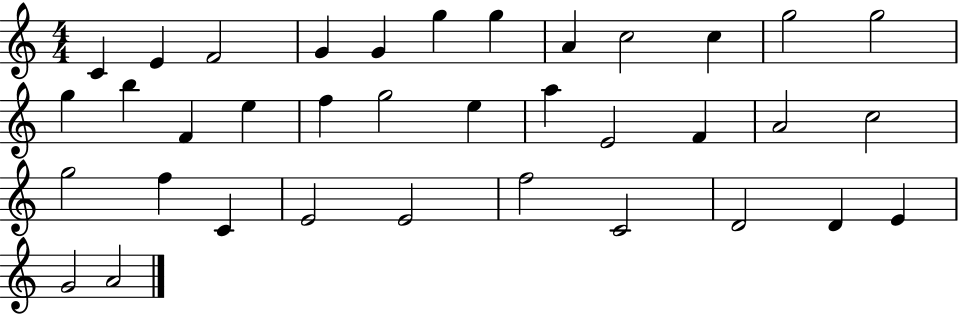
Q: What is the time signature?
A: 4/4